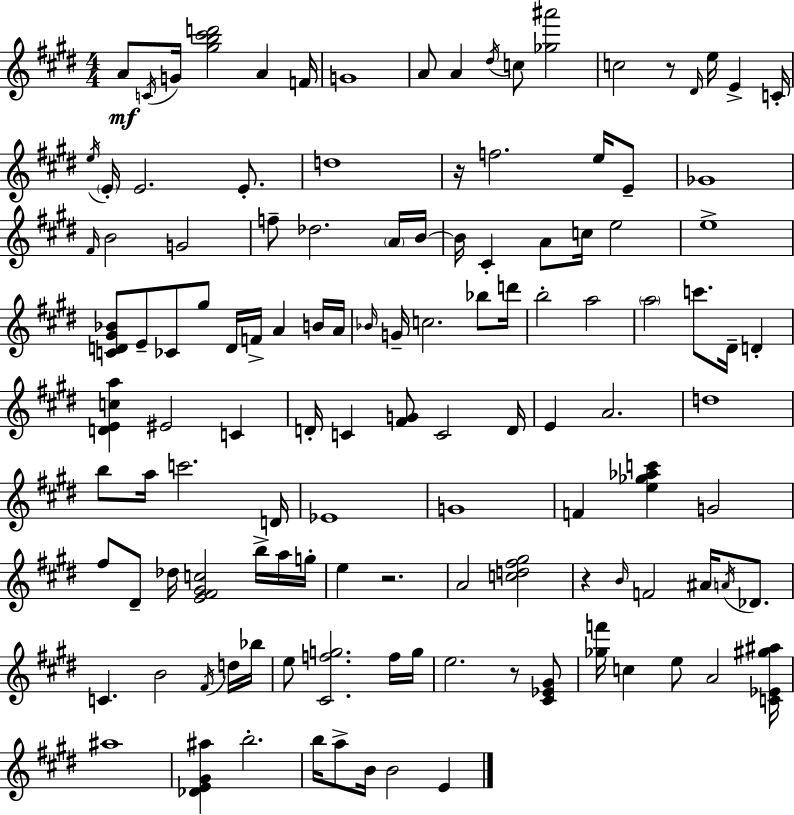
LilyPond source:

{
  \clef treble
  \numericTimeSignature
  \time 4/4
  \key e \major
  a'8\mf \acciaccatura { c'16 } g'16 <gis'' b'' cis''' d'''>2 a'4 f'16 | g'1 | a'8 a'4 \acciaccatura { dis''16 } c''8 <ges'' ais'''>2 | c''2 r8 \grace { dis'16 } e''16 e'4-> c'16-. | \break \acciaccatura { e''16 } \parenthesize e'16-. e'2. e'8.-. | d''1 | r16 f''2. e''16 e'8-- | ges'1 | \break \grace { fis'16 } b'2 g'2 | f''8-- des''2. \parenthesize a'16 b'16~ | b'16 cis'4-. a'8 c''16 e''2 | e''1-> | \break <c' d' gis' bes'>8 e'8-- ces'8 gis''8 d'16 f'16-> a'4 b'16 a'16 | \grace { bes'16 } g'16-- c''2. bes''8 d'''16 | b''2-. a''2 | \parenthesize a''2 c'''8. dis'16-- d'4-. | \break <d' e' c'' a''>4 eis'2 c'4 | d'16-. c'4 <fis' g'>8 c'2 d'16 | e'4 a'2. | d''1 | \break b''8 a''16 c'''2. d'16 | ees'1 | g'1 | f'4 <e'' ges'' aes'' c'''>4 g'2 | \break fis''8 dis'8-- des''16 <e' fis' gis' c''>2 b''16-> a''16 g''16-. | e''4 r2. | a'2 <c'' d'' fis'' gis''>2 | r4 \grace { b'16 } f'2 ais'16 \acciaccatura { a'16 } des'8. | \break c'4. b'2 \acciaccatura { fis'16 } d''16 bes''16 | e''8 <cis' f'' g''>2. f''16 g''16 | e''2. r8 <cis' ees' gis'>8 | <ges'' f'''>16 c''4 e''8 a'2 <c' ees' gis'' ais''>16 | \break ais''1 | <des' e' gis' ais''>4 b''2.-. | b''16 a''8-> b'16 b'2 e'4 | \bar "|."
}